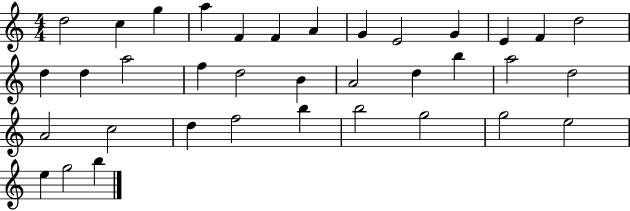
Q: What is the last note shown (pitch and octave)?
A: B5